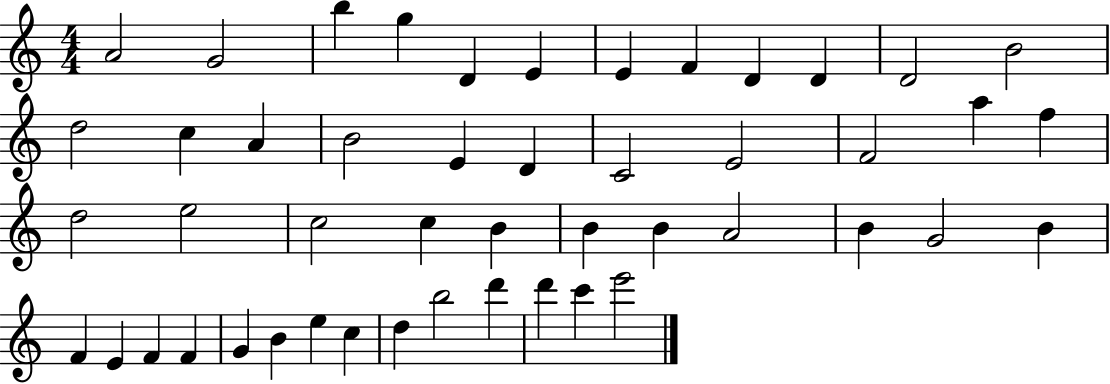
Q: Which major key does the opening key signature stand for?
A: C major